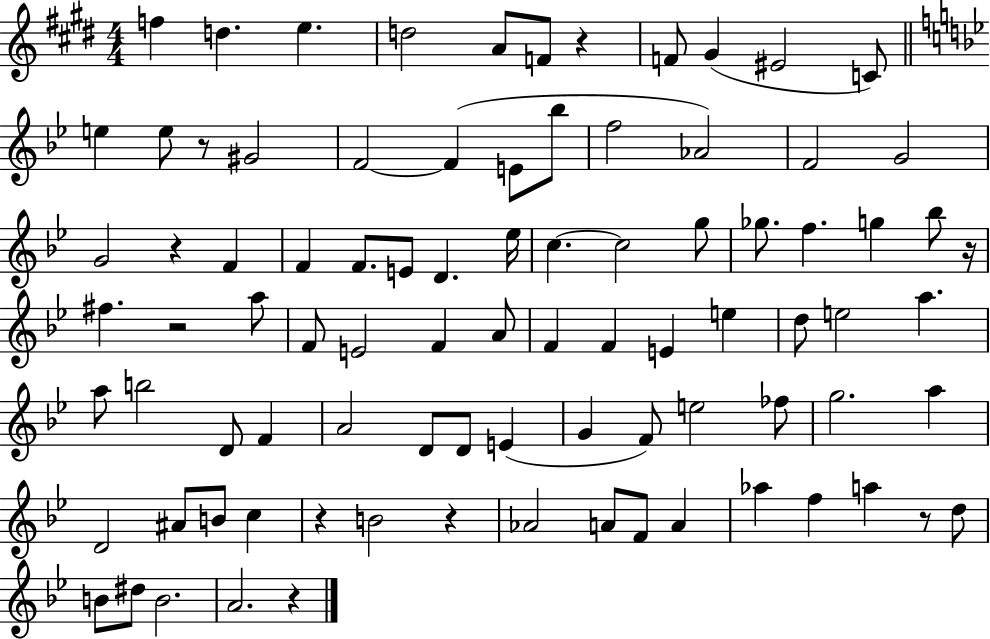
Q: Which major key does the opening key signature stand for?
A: E major